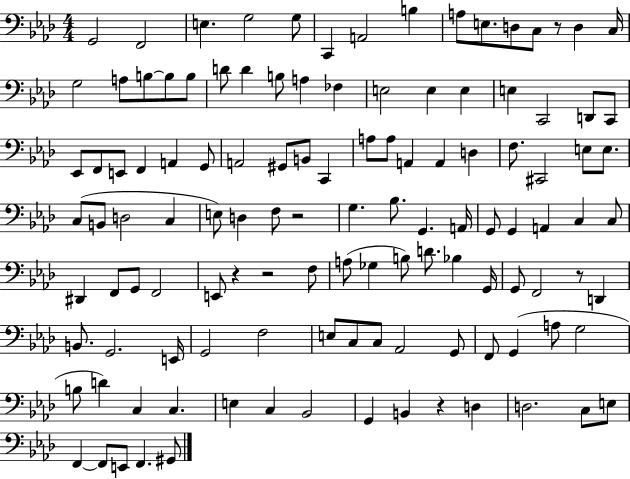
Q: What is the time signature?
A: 4/4